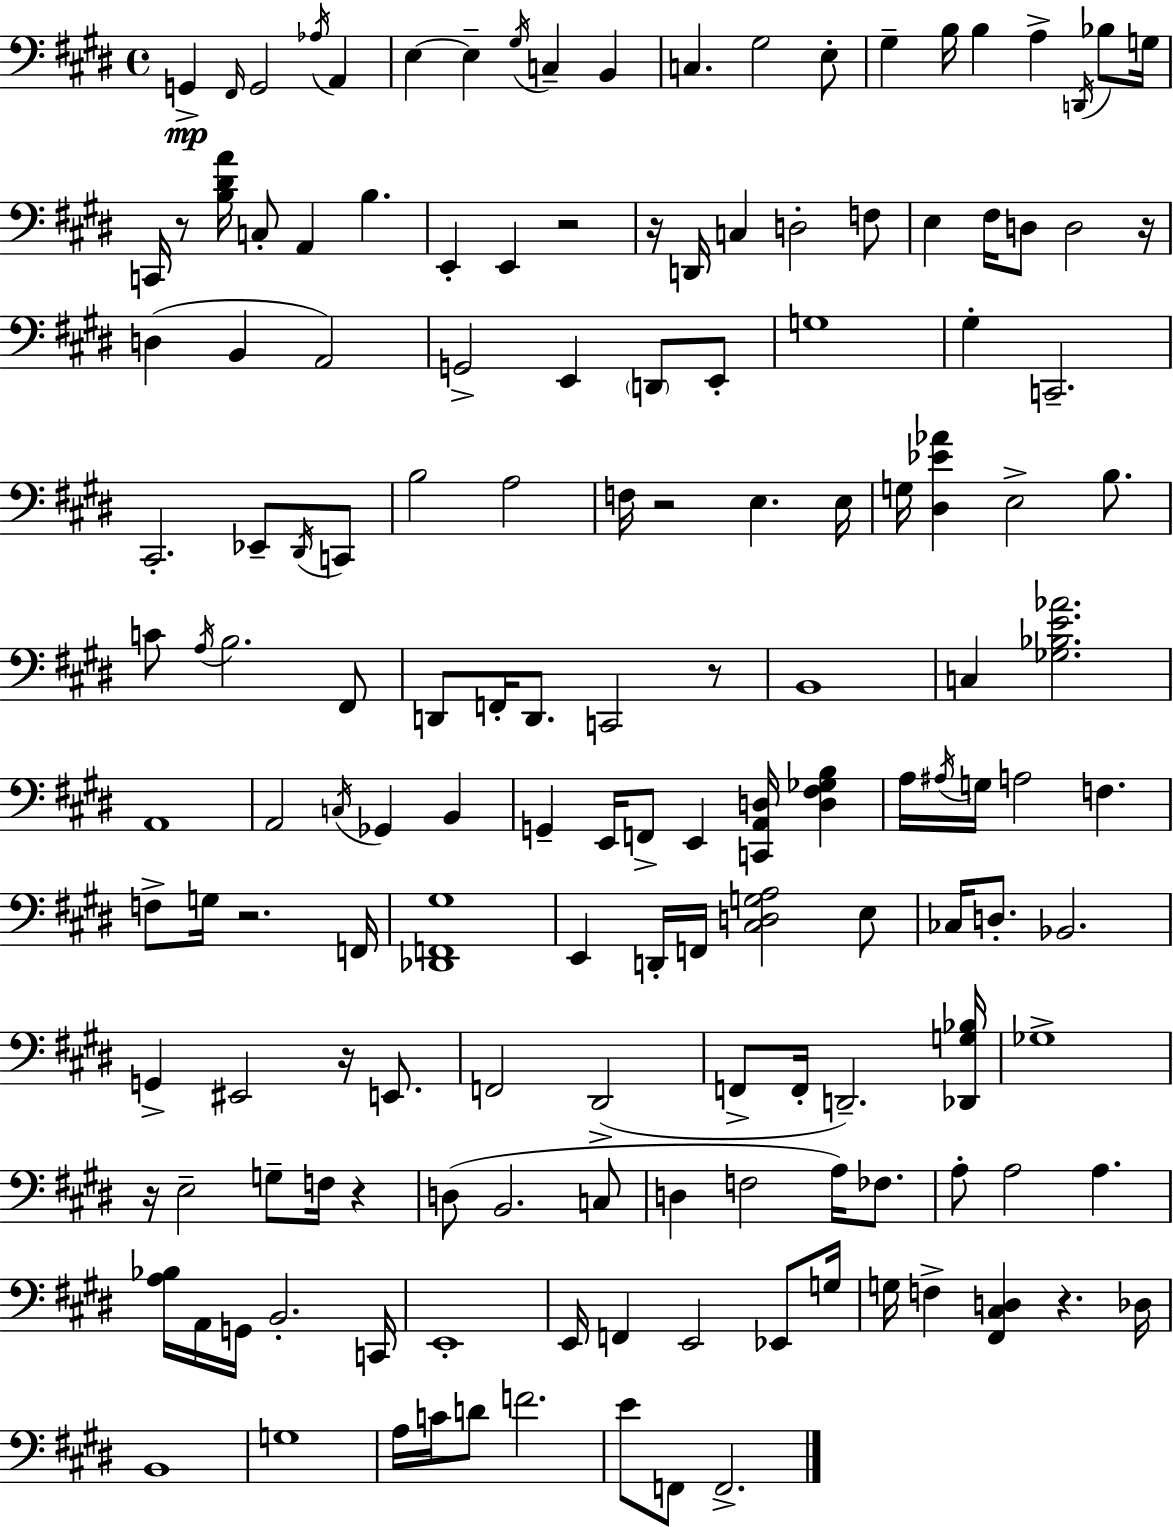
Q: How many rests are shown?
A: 11